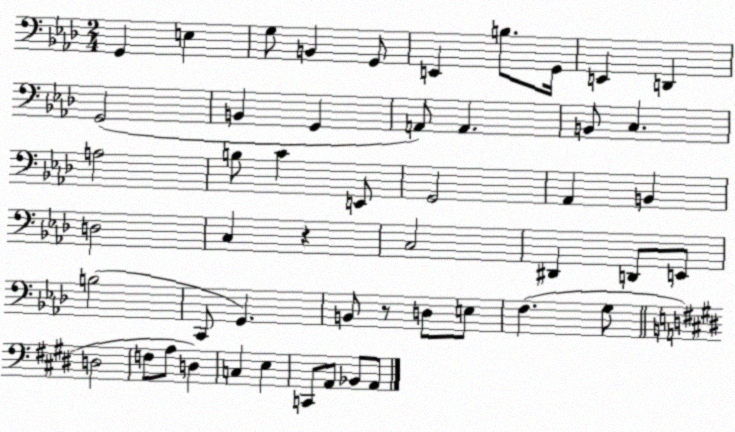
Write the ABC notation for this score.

X:1
T:
M:2/4
L:1/8
K:Ab clef=bass
G,,2 =E,2 | G, =B,,2 G,, | =E,,2 =B,3/2 G,,/2 | =E,,2 =D,,2 |
(G,,4 | =B,,2 G,,2 | =A,,) =A,,3 | =B,, C,3 |
=A,4 | =B, C2 =E,, | G,,4 | A,,2 =B,,2 |
=D,4 | C,2 z2 | C,4 | ^D,,2 =D,, =E,, |
(=B,4 | C,, G,,3) | =B,, z =D, =E, | (F,3 G, ||
K:E clef=bass
=D,4 | =F, A, =D,2) | =C,2 E,2 | =C,, A,, _B,, A,, |]